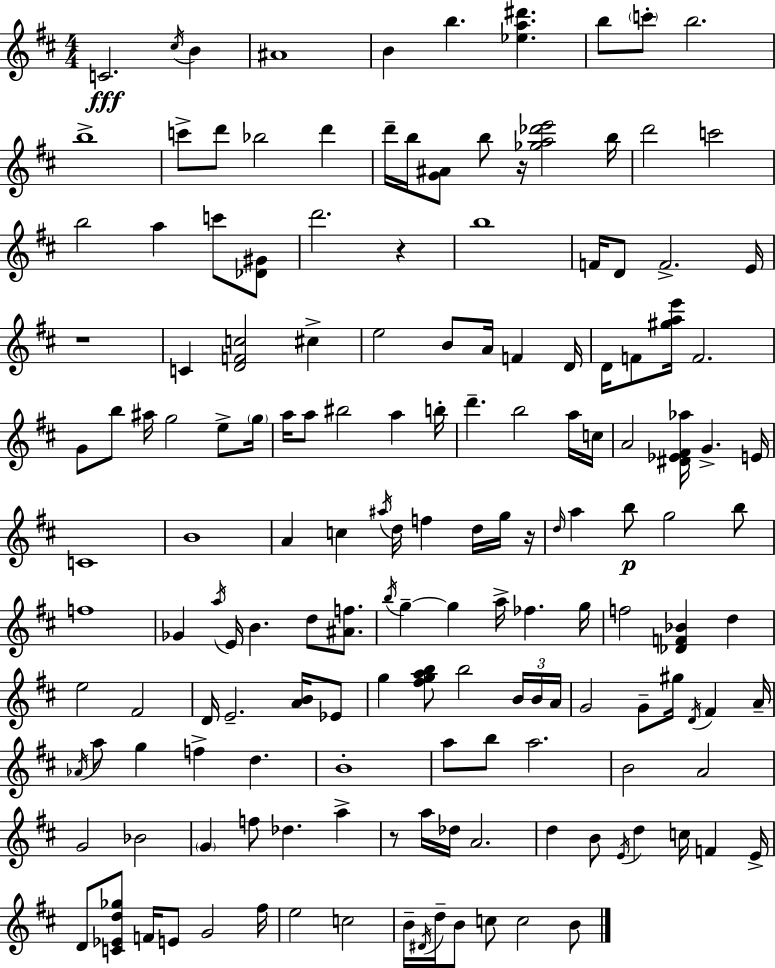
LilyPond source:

{
  \clef treble
  \numericTimeSignature
  \time 4/4
  \key d \major
  c'2.\fff \acciaccatura { cis''16 } b'4 | ais'1 | b'4 b''4. <ees'' a'' dis'''>4. | b''8 \parenthesize c'''8-. b''2. | \break b''1-> | c'''8-> d'''8 bes''2 d'''4 | d'''16-- b''16 <g' ais'>8 b''8 r16 <ges'' a'' des''' e'''>2 b''16 | d'''2 c'''2 | \break b''2 a''4 c'''8 <des' gis'>8 | d'''2. r4 | b''1 | f'16 d'8 f'2.-> e'16 | \break r1 | c'4 <d' f' c''>2 cis''4-> | e''2 b'8 a'16 f'4 d'16 | d'16 f'8 <gis'' a'' e'''>16 f'2. | \break g'8 b''8 ais''16 g''2 e''8-> \parenthesize g''16 | a''16 a''8 bis''2 a''4 b''16-. | d'''4.-- b''2 a''16 c''16 | a'2 <dis' ees' fis' aes''>16 g'4.-> e'16 | \break c'1 | b'1 | a'4 c''4 \acciaccatura { ais''16 } d''16 f''4 d''16 g''16 r16 | \grace { d''16 } a''4 b''8\p g''2 b''8 | \break f''1 | ges'4 \acciaccatura { a''16 } e'16 b'4. d''8 <ais' f''>8. | \acciaccatura { b''16 } g''4--~ g''4 a''16-> fes''4. g''16 | f''2 <des' f' bes'>4 d''4 | \break e''2 fis'2 | d'16 e'2.-- <a' b'>16 ees'8 | g''4 <fis'' g'' a'' b''>8 b''2 \tuplet 3/2 { b'16 b'16 a'16 } | g'2 g'8-- gis''16 \acciaccatura { d'16 } fis'4 a'16-- | \break \acciaccatura { aes'16 } a''8 g''4 f''4-> d''4. | b'1-. | a''8 b''8 a''2. | b'2 a'2 | \break g'2 bes'2 | \parenthesize g'4 f''8 des''4. a''4-> | r8 a''16 des''16 a'2. | d''4 b'8 \acciaccatura { e'16 } d''4 c''16 f'4 e'16-> | \break d'8 <c' ees' d'' ges''>8 f'16 e'8 g'2 fis''16 | e''2 c''2 | b'16-- \acciaccatura { dis'16 } d''16-- b'8 c''8 c''2 b'8 | \bar "|."
}